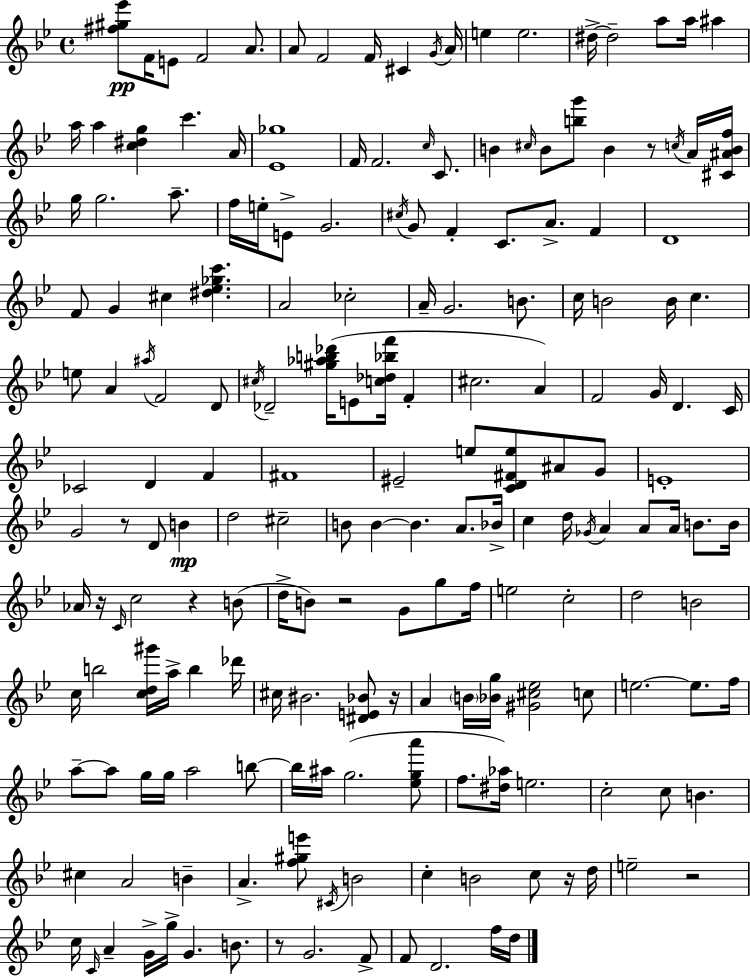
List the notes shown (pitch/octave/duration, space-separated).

[F#5,G#5,Eb6]/e F4/s E4/e F4/h A4/e. A4/e F4/h F4/s C#4/q {G4/s} A4/s E5/q E5/h. D#5/s D#5/h A5/e A5/s A#5/q A5/s A5/q [C5,D#5,G5]/q C6/q. A4/s [Eb4,Gb5]/w F4/s F4/h. {C5/s} C4/e. B4/q {C#5/s} B4/e [B5,G6]/e B4/q R/e {C5/s} A4/s [C#4,A#4,B4,F5]/s G5/s G5/h. A5/e. F5/s E5/s E4/e G4/h. {C#5/s} G4/e F4/q C4/e. A4/e. F4/q D4/w F4/e G4/q C#5/q [D#5,Eb5,Gb5,C6]/q. A4/h Cb5/h A4/s G4/h. B4/e. C5/s B4/h B4/s C5/q. E5/e A4/q {A#5/s} F4/h D4/e {C#5/s} Db4/h [G#5,Ab5,B5,Db6]/s E4/e [C5,Db5,Bb5,F6]/s F4/q C#5/h. A4/q F4/h G4/s D4/q. C4/s Cb4/h D4/q F4/q F#4/w E#4/h E5/e [C4,D4,F#4,E5]/e A#4/e G4/e E4/w G4/h R/e D4/e B4/q D5/h C#5/h B4/e B4/q B4/q. A4/e. Bb4/s C5/q D5/s {Gb4/s} A4/q A4/e A4/s B4/e. B4/s Ab4/s R/s {C4/s} C5/h R/q B4/e D5/s B4/e R/h G4/e G5/e F5/s E5/h C5/h D5/h B4/h C5/s B5/h [C5,D5,G#6]/s A5/s B5/q Db6/s C#5/s B#4/h. [D#4,E4,Bb4]/e R/s A4/q B4/s [Bb4,G5]/s [G#4,C#5,Eb5]/h C5/e E5/h. E5/e. F5/s A5/e A5/e G5/s G5/s A5/h B5/e B5/s A#5/s G5/h. [Eb5,G5,A6]/e F5/e. [D#5,Ab5]/s E5/h. C5/h C5/e B4/q. C#5/q A4/h B4/q A4/q. [F5,G#5,E6]/e {C#4/s} B4/h C5/q B4/h C5/e R/s D5/s E5/h R/h C5/s {C4/s} A4/q G4/s G5/s G4/q. B4/e. R/e G4/h. F4/e F4/e D4/h. F5/s D5/s